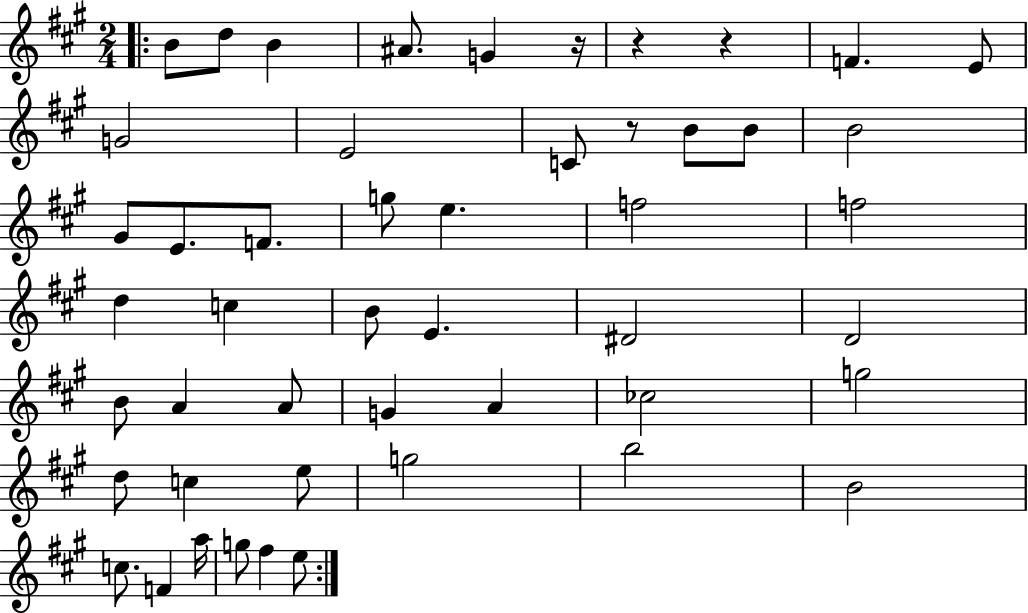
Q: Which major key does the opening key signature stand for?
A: A major